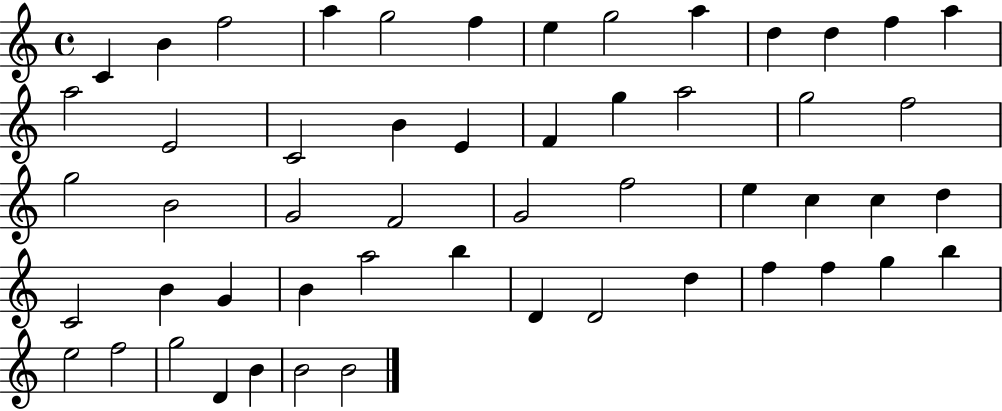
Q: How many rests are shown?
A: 0